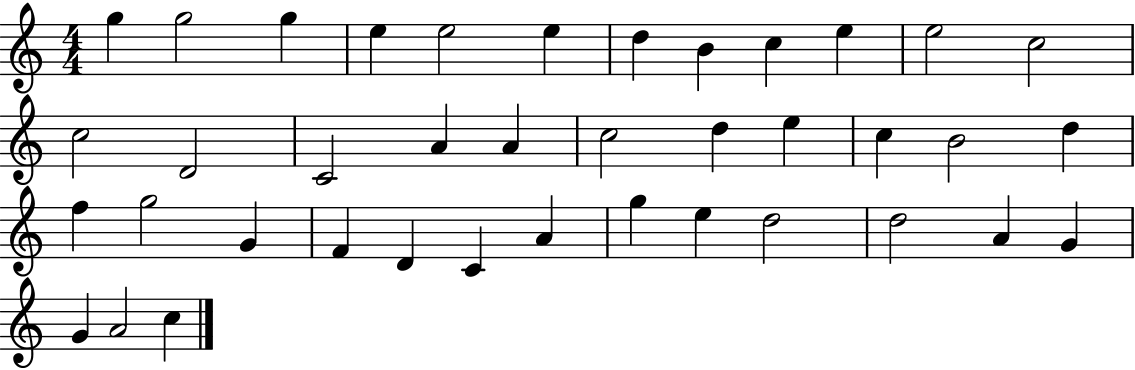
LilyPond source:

{
  \clef treble
  \numericTimeSignature
  \time 4/4
  \key c \major
  g''4 g''2 g''4 | e''4 e''2 e''4 | d''4 b'4 c''4 e''4 | e''2 c''2 | \break c''2 d'2 | c'2 a'4 a'4 | c''2 d''4 e''4 | c''4 b'2 d''4 | \break f''4 g''2 g'4 | f'4 d'4 c'4 a'4 | g''4 e''4 d''2 | d''2 a'4 g'4 | \break g'4 a'2 c''4 | \bar "|."
}